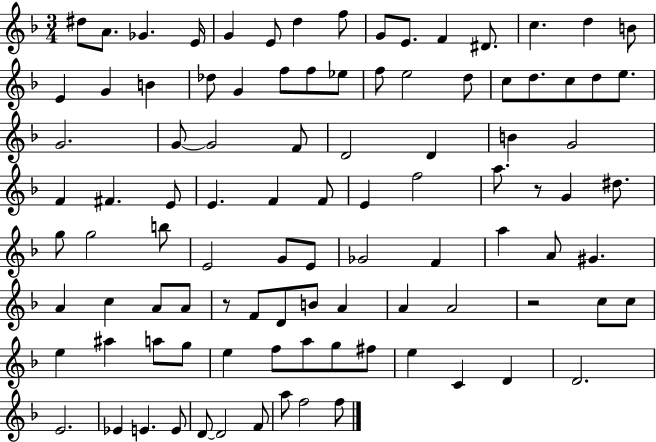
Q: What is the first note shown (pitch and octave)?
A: D#5